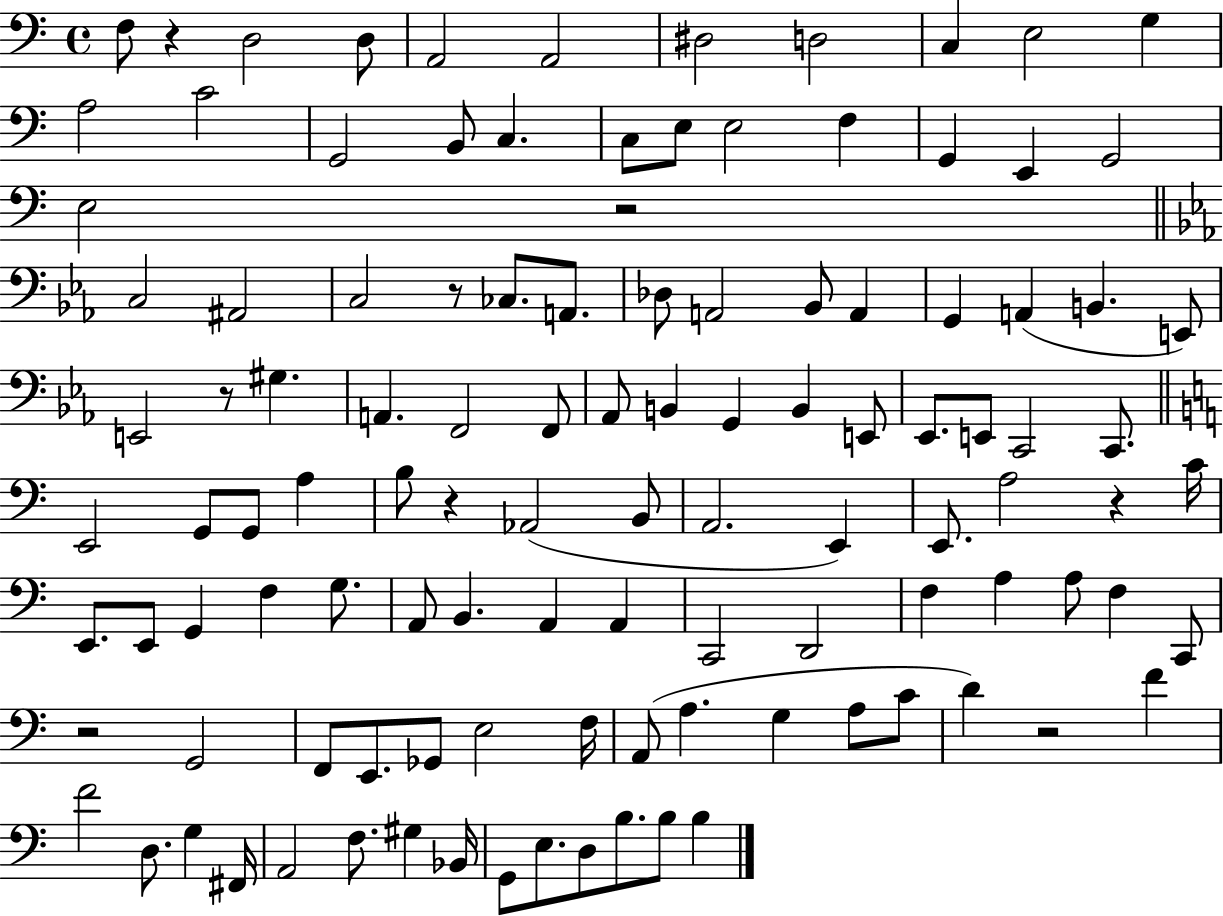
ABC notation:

X:1
T:
M:C
L:1/8
K:C clef=bass
F, z2 D,4 D, | A,,4 A,,4 | ^D,4 =D,4 | C,2 E,4 G,2 |
A,4 C4 | G,,4 B,, C,3 | C, E, E,4 F,2 | G,,2 E,,2 G,,4 |
E,4 z4 ||
K:Cm clef=bass
C,4 ^A,,4 | C,4 z _C,3/2 =A,,3/2 | _D, =A,,4 B,, =A,,2 | G,,2 (=A,,2 =B,,3 =E,,) |
=E,,4 z ^G,3 | =A,,3 F,,4 F,, | A,, =B,,2 G,,2 =B,,2 =E,, | E,,3/2 =E,, C,,4 C,,3/2 ||
K:Am clef=bass
E,,4 G,, G,, A,2 | B, z2 (_A,,4 B,, | A,,6 E,,2) | E,,3/2 A,4 z2 C/2 |
E,,3/2 E,, G,,2 F,2 G,3/2 | A,, B,,3 A,,2 A,,2 | C,,4 D,,4 | F,2 A,2 A, F,2 C,, |
z4 G,,4 | F,, E,,3/2 _G,, E,4 F,/2 | (A,, A,3 G,2 A, C | D2) z4 F2 |
F4 D,3/2 G,2 ^F,,/2 | A,,4 F,3/2 ^G,2 _B,,/2 | G,, E,3/2 D, B,3/2 B, B,2 |]